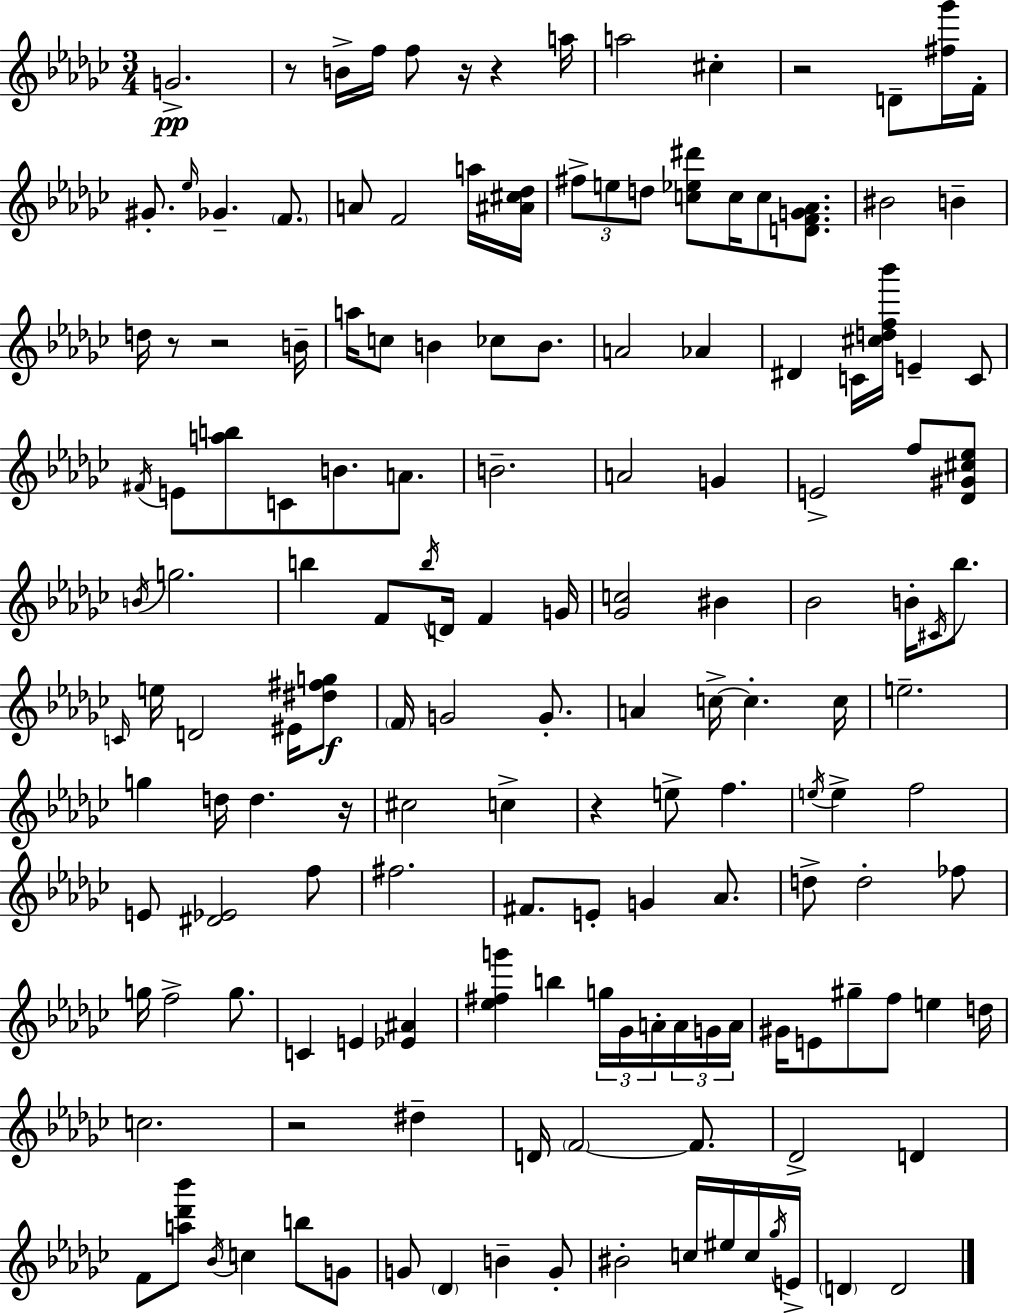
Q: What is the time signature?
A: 3/4